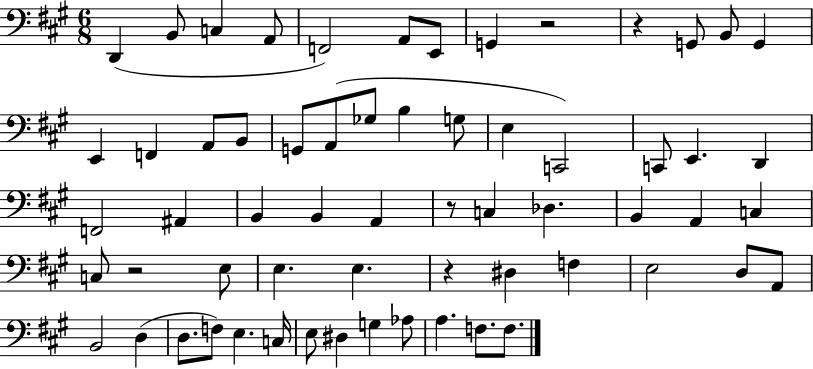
{
  \clef bass
  \numericTimeSignature
  \time 6/8
  \key a \major
  d,4( b,8 c4 a,8 | f,2) a,8 e,8 | g,4 r2 | r4 g,8 b,8 g,4 | \break e,4 f,4 a,8 b,8 | g,8 a,8( ges8 b4 g8 | e4 c,2) | c,8 e,4. d,4 | \break f,2 ais,4 | b,4 b,4 a,4 | r8 c4 des4. | b,4 a,4 c4 | \break c8 r2 e8 | e4. e4. | r4 dis4 f4 | e2 d8 a,8 | \break b,2 d4( | d8. f8) e4. c16 | e8 dis4 g4 aes8 | a4. f8. f8. | \break \bar "|."
}